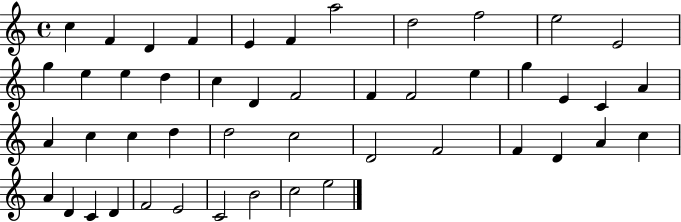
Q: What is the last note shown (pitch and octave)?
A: E5